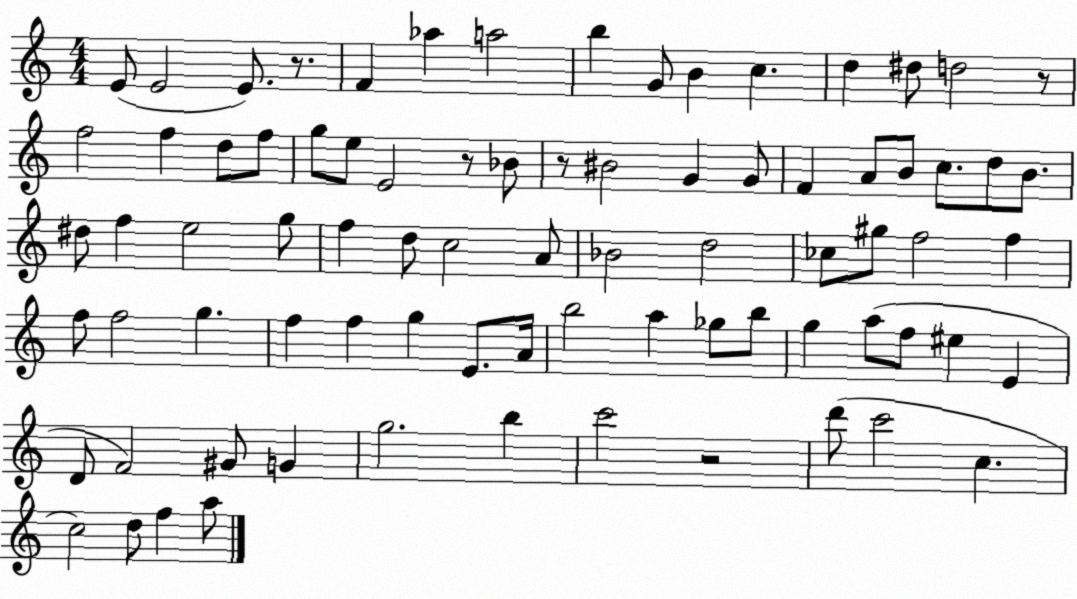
X:1
T:
M:4/4
L:1/8
K:C
(E E4 E3/2) z3/2 | F2 _a2 =a4 | b2 G B2 c3 | d2 ^d =d4 z |
f4 f2 d f | g e E4 z _B | z ^B4 G2 G | F2 A B c3/2 d B3/2 |
^d f2 e4 g | f2 d c4 A | _B4 d4 | _c ^g f4 f2 |
f f4 g3 | f2 f2 g2 E3/2 A/2 | b4 a2 _g b | g2 (a f ^e2 =E2 |
D F4) ^G =G2 | g6 b2 | c'4 z4 | (d' c'4 c3 |
c4) d f2 a |]